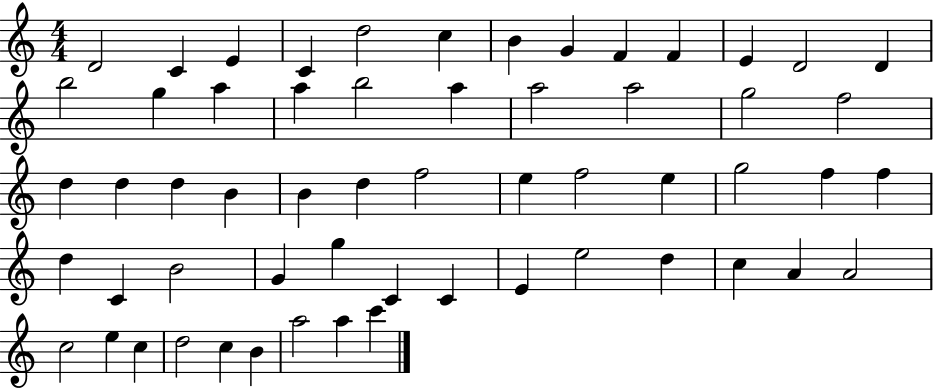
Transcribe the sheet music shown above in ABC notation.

X:1
T:
M:4/4
L:1/8
K:C
D4 C2 E2 | C2 d4 c2 | B2 G2 F2 F2 | E2 D4 D2 |
b4 g2 a2 | a2 b4 a2 | a4 a4 | g4 f4 |
d2 d2 d2 B2 | B2 d2 f4 | e2 f4 e2 | g4 f2 f2 |
d2 C2 B4 | G2 g2 C2 C2 | E2 e4 d2 | c2 A2 A4 |
c4 e2 c2 | d4 c2 B2 | a4 a2 c'2 |]